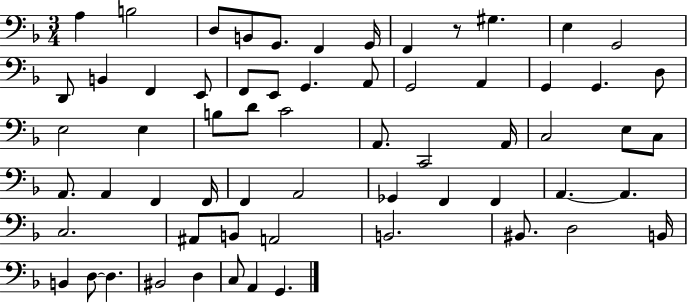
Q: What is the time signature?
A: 3/4